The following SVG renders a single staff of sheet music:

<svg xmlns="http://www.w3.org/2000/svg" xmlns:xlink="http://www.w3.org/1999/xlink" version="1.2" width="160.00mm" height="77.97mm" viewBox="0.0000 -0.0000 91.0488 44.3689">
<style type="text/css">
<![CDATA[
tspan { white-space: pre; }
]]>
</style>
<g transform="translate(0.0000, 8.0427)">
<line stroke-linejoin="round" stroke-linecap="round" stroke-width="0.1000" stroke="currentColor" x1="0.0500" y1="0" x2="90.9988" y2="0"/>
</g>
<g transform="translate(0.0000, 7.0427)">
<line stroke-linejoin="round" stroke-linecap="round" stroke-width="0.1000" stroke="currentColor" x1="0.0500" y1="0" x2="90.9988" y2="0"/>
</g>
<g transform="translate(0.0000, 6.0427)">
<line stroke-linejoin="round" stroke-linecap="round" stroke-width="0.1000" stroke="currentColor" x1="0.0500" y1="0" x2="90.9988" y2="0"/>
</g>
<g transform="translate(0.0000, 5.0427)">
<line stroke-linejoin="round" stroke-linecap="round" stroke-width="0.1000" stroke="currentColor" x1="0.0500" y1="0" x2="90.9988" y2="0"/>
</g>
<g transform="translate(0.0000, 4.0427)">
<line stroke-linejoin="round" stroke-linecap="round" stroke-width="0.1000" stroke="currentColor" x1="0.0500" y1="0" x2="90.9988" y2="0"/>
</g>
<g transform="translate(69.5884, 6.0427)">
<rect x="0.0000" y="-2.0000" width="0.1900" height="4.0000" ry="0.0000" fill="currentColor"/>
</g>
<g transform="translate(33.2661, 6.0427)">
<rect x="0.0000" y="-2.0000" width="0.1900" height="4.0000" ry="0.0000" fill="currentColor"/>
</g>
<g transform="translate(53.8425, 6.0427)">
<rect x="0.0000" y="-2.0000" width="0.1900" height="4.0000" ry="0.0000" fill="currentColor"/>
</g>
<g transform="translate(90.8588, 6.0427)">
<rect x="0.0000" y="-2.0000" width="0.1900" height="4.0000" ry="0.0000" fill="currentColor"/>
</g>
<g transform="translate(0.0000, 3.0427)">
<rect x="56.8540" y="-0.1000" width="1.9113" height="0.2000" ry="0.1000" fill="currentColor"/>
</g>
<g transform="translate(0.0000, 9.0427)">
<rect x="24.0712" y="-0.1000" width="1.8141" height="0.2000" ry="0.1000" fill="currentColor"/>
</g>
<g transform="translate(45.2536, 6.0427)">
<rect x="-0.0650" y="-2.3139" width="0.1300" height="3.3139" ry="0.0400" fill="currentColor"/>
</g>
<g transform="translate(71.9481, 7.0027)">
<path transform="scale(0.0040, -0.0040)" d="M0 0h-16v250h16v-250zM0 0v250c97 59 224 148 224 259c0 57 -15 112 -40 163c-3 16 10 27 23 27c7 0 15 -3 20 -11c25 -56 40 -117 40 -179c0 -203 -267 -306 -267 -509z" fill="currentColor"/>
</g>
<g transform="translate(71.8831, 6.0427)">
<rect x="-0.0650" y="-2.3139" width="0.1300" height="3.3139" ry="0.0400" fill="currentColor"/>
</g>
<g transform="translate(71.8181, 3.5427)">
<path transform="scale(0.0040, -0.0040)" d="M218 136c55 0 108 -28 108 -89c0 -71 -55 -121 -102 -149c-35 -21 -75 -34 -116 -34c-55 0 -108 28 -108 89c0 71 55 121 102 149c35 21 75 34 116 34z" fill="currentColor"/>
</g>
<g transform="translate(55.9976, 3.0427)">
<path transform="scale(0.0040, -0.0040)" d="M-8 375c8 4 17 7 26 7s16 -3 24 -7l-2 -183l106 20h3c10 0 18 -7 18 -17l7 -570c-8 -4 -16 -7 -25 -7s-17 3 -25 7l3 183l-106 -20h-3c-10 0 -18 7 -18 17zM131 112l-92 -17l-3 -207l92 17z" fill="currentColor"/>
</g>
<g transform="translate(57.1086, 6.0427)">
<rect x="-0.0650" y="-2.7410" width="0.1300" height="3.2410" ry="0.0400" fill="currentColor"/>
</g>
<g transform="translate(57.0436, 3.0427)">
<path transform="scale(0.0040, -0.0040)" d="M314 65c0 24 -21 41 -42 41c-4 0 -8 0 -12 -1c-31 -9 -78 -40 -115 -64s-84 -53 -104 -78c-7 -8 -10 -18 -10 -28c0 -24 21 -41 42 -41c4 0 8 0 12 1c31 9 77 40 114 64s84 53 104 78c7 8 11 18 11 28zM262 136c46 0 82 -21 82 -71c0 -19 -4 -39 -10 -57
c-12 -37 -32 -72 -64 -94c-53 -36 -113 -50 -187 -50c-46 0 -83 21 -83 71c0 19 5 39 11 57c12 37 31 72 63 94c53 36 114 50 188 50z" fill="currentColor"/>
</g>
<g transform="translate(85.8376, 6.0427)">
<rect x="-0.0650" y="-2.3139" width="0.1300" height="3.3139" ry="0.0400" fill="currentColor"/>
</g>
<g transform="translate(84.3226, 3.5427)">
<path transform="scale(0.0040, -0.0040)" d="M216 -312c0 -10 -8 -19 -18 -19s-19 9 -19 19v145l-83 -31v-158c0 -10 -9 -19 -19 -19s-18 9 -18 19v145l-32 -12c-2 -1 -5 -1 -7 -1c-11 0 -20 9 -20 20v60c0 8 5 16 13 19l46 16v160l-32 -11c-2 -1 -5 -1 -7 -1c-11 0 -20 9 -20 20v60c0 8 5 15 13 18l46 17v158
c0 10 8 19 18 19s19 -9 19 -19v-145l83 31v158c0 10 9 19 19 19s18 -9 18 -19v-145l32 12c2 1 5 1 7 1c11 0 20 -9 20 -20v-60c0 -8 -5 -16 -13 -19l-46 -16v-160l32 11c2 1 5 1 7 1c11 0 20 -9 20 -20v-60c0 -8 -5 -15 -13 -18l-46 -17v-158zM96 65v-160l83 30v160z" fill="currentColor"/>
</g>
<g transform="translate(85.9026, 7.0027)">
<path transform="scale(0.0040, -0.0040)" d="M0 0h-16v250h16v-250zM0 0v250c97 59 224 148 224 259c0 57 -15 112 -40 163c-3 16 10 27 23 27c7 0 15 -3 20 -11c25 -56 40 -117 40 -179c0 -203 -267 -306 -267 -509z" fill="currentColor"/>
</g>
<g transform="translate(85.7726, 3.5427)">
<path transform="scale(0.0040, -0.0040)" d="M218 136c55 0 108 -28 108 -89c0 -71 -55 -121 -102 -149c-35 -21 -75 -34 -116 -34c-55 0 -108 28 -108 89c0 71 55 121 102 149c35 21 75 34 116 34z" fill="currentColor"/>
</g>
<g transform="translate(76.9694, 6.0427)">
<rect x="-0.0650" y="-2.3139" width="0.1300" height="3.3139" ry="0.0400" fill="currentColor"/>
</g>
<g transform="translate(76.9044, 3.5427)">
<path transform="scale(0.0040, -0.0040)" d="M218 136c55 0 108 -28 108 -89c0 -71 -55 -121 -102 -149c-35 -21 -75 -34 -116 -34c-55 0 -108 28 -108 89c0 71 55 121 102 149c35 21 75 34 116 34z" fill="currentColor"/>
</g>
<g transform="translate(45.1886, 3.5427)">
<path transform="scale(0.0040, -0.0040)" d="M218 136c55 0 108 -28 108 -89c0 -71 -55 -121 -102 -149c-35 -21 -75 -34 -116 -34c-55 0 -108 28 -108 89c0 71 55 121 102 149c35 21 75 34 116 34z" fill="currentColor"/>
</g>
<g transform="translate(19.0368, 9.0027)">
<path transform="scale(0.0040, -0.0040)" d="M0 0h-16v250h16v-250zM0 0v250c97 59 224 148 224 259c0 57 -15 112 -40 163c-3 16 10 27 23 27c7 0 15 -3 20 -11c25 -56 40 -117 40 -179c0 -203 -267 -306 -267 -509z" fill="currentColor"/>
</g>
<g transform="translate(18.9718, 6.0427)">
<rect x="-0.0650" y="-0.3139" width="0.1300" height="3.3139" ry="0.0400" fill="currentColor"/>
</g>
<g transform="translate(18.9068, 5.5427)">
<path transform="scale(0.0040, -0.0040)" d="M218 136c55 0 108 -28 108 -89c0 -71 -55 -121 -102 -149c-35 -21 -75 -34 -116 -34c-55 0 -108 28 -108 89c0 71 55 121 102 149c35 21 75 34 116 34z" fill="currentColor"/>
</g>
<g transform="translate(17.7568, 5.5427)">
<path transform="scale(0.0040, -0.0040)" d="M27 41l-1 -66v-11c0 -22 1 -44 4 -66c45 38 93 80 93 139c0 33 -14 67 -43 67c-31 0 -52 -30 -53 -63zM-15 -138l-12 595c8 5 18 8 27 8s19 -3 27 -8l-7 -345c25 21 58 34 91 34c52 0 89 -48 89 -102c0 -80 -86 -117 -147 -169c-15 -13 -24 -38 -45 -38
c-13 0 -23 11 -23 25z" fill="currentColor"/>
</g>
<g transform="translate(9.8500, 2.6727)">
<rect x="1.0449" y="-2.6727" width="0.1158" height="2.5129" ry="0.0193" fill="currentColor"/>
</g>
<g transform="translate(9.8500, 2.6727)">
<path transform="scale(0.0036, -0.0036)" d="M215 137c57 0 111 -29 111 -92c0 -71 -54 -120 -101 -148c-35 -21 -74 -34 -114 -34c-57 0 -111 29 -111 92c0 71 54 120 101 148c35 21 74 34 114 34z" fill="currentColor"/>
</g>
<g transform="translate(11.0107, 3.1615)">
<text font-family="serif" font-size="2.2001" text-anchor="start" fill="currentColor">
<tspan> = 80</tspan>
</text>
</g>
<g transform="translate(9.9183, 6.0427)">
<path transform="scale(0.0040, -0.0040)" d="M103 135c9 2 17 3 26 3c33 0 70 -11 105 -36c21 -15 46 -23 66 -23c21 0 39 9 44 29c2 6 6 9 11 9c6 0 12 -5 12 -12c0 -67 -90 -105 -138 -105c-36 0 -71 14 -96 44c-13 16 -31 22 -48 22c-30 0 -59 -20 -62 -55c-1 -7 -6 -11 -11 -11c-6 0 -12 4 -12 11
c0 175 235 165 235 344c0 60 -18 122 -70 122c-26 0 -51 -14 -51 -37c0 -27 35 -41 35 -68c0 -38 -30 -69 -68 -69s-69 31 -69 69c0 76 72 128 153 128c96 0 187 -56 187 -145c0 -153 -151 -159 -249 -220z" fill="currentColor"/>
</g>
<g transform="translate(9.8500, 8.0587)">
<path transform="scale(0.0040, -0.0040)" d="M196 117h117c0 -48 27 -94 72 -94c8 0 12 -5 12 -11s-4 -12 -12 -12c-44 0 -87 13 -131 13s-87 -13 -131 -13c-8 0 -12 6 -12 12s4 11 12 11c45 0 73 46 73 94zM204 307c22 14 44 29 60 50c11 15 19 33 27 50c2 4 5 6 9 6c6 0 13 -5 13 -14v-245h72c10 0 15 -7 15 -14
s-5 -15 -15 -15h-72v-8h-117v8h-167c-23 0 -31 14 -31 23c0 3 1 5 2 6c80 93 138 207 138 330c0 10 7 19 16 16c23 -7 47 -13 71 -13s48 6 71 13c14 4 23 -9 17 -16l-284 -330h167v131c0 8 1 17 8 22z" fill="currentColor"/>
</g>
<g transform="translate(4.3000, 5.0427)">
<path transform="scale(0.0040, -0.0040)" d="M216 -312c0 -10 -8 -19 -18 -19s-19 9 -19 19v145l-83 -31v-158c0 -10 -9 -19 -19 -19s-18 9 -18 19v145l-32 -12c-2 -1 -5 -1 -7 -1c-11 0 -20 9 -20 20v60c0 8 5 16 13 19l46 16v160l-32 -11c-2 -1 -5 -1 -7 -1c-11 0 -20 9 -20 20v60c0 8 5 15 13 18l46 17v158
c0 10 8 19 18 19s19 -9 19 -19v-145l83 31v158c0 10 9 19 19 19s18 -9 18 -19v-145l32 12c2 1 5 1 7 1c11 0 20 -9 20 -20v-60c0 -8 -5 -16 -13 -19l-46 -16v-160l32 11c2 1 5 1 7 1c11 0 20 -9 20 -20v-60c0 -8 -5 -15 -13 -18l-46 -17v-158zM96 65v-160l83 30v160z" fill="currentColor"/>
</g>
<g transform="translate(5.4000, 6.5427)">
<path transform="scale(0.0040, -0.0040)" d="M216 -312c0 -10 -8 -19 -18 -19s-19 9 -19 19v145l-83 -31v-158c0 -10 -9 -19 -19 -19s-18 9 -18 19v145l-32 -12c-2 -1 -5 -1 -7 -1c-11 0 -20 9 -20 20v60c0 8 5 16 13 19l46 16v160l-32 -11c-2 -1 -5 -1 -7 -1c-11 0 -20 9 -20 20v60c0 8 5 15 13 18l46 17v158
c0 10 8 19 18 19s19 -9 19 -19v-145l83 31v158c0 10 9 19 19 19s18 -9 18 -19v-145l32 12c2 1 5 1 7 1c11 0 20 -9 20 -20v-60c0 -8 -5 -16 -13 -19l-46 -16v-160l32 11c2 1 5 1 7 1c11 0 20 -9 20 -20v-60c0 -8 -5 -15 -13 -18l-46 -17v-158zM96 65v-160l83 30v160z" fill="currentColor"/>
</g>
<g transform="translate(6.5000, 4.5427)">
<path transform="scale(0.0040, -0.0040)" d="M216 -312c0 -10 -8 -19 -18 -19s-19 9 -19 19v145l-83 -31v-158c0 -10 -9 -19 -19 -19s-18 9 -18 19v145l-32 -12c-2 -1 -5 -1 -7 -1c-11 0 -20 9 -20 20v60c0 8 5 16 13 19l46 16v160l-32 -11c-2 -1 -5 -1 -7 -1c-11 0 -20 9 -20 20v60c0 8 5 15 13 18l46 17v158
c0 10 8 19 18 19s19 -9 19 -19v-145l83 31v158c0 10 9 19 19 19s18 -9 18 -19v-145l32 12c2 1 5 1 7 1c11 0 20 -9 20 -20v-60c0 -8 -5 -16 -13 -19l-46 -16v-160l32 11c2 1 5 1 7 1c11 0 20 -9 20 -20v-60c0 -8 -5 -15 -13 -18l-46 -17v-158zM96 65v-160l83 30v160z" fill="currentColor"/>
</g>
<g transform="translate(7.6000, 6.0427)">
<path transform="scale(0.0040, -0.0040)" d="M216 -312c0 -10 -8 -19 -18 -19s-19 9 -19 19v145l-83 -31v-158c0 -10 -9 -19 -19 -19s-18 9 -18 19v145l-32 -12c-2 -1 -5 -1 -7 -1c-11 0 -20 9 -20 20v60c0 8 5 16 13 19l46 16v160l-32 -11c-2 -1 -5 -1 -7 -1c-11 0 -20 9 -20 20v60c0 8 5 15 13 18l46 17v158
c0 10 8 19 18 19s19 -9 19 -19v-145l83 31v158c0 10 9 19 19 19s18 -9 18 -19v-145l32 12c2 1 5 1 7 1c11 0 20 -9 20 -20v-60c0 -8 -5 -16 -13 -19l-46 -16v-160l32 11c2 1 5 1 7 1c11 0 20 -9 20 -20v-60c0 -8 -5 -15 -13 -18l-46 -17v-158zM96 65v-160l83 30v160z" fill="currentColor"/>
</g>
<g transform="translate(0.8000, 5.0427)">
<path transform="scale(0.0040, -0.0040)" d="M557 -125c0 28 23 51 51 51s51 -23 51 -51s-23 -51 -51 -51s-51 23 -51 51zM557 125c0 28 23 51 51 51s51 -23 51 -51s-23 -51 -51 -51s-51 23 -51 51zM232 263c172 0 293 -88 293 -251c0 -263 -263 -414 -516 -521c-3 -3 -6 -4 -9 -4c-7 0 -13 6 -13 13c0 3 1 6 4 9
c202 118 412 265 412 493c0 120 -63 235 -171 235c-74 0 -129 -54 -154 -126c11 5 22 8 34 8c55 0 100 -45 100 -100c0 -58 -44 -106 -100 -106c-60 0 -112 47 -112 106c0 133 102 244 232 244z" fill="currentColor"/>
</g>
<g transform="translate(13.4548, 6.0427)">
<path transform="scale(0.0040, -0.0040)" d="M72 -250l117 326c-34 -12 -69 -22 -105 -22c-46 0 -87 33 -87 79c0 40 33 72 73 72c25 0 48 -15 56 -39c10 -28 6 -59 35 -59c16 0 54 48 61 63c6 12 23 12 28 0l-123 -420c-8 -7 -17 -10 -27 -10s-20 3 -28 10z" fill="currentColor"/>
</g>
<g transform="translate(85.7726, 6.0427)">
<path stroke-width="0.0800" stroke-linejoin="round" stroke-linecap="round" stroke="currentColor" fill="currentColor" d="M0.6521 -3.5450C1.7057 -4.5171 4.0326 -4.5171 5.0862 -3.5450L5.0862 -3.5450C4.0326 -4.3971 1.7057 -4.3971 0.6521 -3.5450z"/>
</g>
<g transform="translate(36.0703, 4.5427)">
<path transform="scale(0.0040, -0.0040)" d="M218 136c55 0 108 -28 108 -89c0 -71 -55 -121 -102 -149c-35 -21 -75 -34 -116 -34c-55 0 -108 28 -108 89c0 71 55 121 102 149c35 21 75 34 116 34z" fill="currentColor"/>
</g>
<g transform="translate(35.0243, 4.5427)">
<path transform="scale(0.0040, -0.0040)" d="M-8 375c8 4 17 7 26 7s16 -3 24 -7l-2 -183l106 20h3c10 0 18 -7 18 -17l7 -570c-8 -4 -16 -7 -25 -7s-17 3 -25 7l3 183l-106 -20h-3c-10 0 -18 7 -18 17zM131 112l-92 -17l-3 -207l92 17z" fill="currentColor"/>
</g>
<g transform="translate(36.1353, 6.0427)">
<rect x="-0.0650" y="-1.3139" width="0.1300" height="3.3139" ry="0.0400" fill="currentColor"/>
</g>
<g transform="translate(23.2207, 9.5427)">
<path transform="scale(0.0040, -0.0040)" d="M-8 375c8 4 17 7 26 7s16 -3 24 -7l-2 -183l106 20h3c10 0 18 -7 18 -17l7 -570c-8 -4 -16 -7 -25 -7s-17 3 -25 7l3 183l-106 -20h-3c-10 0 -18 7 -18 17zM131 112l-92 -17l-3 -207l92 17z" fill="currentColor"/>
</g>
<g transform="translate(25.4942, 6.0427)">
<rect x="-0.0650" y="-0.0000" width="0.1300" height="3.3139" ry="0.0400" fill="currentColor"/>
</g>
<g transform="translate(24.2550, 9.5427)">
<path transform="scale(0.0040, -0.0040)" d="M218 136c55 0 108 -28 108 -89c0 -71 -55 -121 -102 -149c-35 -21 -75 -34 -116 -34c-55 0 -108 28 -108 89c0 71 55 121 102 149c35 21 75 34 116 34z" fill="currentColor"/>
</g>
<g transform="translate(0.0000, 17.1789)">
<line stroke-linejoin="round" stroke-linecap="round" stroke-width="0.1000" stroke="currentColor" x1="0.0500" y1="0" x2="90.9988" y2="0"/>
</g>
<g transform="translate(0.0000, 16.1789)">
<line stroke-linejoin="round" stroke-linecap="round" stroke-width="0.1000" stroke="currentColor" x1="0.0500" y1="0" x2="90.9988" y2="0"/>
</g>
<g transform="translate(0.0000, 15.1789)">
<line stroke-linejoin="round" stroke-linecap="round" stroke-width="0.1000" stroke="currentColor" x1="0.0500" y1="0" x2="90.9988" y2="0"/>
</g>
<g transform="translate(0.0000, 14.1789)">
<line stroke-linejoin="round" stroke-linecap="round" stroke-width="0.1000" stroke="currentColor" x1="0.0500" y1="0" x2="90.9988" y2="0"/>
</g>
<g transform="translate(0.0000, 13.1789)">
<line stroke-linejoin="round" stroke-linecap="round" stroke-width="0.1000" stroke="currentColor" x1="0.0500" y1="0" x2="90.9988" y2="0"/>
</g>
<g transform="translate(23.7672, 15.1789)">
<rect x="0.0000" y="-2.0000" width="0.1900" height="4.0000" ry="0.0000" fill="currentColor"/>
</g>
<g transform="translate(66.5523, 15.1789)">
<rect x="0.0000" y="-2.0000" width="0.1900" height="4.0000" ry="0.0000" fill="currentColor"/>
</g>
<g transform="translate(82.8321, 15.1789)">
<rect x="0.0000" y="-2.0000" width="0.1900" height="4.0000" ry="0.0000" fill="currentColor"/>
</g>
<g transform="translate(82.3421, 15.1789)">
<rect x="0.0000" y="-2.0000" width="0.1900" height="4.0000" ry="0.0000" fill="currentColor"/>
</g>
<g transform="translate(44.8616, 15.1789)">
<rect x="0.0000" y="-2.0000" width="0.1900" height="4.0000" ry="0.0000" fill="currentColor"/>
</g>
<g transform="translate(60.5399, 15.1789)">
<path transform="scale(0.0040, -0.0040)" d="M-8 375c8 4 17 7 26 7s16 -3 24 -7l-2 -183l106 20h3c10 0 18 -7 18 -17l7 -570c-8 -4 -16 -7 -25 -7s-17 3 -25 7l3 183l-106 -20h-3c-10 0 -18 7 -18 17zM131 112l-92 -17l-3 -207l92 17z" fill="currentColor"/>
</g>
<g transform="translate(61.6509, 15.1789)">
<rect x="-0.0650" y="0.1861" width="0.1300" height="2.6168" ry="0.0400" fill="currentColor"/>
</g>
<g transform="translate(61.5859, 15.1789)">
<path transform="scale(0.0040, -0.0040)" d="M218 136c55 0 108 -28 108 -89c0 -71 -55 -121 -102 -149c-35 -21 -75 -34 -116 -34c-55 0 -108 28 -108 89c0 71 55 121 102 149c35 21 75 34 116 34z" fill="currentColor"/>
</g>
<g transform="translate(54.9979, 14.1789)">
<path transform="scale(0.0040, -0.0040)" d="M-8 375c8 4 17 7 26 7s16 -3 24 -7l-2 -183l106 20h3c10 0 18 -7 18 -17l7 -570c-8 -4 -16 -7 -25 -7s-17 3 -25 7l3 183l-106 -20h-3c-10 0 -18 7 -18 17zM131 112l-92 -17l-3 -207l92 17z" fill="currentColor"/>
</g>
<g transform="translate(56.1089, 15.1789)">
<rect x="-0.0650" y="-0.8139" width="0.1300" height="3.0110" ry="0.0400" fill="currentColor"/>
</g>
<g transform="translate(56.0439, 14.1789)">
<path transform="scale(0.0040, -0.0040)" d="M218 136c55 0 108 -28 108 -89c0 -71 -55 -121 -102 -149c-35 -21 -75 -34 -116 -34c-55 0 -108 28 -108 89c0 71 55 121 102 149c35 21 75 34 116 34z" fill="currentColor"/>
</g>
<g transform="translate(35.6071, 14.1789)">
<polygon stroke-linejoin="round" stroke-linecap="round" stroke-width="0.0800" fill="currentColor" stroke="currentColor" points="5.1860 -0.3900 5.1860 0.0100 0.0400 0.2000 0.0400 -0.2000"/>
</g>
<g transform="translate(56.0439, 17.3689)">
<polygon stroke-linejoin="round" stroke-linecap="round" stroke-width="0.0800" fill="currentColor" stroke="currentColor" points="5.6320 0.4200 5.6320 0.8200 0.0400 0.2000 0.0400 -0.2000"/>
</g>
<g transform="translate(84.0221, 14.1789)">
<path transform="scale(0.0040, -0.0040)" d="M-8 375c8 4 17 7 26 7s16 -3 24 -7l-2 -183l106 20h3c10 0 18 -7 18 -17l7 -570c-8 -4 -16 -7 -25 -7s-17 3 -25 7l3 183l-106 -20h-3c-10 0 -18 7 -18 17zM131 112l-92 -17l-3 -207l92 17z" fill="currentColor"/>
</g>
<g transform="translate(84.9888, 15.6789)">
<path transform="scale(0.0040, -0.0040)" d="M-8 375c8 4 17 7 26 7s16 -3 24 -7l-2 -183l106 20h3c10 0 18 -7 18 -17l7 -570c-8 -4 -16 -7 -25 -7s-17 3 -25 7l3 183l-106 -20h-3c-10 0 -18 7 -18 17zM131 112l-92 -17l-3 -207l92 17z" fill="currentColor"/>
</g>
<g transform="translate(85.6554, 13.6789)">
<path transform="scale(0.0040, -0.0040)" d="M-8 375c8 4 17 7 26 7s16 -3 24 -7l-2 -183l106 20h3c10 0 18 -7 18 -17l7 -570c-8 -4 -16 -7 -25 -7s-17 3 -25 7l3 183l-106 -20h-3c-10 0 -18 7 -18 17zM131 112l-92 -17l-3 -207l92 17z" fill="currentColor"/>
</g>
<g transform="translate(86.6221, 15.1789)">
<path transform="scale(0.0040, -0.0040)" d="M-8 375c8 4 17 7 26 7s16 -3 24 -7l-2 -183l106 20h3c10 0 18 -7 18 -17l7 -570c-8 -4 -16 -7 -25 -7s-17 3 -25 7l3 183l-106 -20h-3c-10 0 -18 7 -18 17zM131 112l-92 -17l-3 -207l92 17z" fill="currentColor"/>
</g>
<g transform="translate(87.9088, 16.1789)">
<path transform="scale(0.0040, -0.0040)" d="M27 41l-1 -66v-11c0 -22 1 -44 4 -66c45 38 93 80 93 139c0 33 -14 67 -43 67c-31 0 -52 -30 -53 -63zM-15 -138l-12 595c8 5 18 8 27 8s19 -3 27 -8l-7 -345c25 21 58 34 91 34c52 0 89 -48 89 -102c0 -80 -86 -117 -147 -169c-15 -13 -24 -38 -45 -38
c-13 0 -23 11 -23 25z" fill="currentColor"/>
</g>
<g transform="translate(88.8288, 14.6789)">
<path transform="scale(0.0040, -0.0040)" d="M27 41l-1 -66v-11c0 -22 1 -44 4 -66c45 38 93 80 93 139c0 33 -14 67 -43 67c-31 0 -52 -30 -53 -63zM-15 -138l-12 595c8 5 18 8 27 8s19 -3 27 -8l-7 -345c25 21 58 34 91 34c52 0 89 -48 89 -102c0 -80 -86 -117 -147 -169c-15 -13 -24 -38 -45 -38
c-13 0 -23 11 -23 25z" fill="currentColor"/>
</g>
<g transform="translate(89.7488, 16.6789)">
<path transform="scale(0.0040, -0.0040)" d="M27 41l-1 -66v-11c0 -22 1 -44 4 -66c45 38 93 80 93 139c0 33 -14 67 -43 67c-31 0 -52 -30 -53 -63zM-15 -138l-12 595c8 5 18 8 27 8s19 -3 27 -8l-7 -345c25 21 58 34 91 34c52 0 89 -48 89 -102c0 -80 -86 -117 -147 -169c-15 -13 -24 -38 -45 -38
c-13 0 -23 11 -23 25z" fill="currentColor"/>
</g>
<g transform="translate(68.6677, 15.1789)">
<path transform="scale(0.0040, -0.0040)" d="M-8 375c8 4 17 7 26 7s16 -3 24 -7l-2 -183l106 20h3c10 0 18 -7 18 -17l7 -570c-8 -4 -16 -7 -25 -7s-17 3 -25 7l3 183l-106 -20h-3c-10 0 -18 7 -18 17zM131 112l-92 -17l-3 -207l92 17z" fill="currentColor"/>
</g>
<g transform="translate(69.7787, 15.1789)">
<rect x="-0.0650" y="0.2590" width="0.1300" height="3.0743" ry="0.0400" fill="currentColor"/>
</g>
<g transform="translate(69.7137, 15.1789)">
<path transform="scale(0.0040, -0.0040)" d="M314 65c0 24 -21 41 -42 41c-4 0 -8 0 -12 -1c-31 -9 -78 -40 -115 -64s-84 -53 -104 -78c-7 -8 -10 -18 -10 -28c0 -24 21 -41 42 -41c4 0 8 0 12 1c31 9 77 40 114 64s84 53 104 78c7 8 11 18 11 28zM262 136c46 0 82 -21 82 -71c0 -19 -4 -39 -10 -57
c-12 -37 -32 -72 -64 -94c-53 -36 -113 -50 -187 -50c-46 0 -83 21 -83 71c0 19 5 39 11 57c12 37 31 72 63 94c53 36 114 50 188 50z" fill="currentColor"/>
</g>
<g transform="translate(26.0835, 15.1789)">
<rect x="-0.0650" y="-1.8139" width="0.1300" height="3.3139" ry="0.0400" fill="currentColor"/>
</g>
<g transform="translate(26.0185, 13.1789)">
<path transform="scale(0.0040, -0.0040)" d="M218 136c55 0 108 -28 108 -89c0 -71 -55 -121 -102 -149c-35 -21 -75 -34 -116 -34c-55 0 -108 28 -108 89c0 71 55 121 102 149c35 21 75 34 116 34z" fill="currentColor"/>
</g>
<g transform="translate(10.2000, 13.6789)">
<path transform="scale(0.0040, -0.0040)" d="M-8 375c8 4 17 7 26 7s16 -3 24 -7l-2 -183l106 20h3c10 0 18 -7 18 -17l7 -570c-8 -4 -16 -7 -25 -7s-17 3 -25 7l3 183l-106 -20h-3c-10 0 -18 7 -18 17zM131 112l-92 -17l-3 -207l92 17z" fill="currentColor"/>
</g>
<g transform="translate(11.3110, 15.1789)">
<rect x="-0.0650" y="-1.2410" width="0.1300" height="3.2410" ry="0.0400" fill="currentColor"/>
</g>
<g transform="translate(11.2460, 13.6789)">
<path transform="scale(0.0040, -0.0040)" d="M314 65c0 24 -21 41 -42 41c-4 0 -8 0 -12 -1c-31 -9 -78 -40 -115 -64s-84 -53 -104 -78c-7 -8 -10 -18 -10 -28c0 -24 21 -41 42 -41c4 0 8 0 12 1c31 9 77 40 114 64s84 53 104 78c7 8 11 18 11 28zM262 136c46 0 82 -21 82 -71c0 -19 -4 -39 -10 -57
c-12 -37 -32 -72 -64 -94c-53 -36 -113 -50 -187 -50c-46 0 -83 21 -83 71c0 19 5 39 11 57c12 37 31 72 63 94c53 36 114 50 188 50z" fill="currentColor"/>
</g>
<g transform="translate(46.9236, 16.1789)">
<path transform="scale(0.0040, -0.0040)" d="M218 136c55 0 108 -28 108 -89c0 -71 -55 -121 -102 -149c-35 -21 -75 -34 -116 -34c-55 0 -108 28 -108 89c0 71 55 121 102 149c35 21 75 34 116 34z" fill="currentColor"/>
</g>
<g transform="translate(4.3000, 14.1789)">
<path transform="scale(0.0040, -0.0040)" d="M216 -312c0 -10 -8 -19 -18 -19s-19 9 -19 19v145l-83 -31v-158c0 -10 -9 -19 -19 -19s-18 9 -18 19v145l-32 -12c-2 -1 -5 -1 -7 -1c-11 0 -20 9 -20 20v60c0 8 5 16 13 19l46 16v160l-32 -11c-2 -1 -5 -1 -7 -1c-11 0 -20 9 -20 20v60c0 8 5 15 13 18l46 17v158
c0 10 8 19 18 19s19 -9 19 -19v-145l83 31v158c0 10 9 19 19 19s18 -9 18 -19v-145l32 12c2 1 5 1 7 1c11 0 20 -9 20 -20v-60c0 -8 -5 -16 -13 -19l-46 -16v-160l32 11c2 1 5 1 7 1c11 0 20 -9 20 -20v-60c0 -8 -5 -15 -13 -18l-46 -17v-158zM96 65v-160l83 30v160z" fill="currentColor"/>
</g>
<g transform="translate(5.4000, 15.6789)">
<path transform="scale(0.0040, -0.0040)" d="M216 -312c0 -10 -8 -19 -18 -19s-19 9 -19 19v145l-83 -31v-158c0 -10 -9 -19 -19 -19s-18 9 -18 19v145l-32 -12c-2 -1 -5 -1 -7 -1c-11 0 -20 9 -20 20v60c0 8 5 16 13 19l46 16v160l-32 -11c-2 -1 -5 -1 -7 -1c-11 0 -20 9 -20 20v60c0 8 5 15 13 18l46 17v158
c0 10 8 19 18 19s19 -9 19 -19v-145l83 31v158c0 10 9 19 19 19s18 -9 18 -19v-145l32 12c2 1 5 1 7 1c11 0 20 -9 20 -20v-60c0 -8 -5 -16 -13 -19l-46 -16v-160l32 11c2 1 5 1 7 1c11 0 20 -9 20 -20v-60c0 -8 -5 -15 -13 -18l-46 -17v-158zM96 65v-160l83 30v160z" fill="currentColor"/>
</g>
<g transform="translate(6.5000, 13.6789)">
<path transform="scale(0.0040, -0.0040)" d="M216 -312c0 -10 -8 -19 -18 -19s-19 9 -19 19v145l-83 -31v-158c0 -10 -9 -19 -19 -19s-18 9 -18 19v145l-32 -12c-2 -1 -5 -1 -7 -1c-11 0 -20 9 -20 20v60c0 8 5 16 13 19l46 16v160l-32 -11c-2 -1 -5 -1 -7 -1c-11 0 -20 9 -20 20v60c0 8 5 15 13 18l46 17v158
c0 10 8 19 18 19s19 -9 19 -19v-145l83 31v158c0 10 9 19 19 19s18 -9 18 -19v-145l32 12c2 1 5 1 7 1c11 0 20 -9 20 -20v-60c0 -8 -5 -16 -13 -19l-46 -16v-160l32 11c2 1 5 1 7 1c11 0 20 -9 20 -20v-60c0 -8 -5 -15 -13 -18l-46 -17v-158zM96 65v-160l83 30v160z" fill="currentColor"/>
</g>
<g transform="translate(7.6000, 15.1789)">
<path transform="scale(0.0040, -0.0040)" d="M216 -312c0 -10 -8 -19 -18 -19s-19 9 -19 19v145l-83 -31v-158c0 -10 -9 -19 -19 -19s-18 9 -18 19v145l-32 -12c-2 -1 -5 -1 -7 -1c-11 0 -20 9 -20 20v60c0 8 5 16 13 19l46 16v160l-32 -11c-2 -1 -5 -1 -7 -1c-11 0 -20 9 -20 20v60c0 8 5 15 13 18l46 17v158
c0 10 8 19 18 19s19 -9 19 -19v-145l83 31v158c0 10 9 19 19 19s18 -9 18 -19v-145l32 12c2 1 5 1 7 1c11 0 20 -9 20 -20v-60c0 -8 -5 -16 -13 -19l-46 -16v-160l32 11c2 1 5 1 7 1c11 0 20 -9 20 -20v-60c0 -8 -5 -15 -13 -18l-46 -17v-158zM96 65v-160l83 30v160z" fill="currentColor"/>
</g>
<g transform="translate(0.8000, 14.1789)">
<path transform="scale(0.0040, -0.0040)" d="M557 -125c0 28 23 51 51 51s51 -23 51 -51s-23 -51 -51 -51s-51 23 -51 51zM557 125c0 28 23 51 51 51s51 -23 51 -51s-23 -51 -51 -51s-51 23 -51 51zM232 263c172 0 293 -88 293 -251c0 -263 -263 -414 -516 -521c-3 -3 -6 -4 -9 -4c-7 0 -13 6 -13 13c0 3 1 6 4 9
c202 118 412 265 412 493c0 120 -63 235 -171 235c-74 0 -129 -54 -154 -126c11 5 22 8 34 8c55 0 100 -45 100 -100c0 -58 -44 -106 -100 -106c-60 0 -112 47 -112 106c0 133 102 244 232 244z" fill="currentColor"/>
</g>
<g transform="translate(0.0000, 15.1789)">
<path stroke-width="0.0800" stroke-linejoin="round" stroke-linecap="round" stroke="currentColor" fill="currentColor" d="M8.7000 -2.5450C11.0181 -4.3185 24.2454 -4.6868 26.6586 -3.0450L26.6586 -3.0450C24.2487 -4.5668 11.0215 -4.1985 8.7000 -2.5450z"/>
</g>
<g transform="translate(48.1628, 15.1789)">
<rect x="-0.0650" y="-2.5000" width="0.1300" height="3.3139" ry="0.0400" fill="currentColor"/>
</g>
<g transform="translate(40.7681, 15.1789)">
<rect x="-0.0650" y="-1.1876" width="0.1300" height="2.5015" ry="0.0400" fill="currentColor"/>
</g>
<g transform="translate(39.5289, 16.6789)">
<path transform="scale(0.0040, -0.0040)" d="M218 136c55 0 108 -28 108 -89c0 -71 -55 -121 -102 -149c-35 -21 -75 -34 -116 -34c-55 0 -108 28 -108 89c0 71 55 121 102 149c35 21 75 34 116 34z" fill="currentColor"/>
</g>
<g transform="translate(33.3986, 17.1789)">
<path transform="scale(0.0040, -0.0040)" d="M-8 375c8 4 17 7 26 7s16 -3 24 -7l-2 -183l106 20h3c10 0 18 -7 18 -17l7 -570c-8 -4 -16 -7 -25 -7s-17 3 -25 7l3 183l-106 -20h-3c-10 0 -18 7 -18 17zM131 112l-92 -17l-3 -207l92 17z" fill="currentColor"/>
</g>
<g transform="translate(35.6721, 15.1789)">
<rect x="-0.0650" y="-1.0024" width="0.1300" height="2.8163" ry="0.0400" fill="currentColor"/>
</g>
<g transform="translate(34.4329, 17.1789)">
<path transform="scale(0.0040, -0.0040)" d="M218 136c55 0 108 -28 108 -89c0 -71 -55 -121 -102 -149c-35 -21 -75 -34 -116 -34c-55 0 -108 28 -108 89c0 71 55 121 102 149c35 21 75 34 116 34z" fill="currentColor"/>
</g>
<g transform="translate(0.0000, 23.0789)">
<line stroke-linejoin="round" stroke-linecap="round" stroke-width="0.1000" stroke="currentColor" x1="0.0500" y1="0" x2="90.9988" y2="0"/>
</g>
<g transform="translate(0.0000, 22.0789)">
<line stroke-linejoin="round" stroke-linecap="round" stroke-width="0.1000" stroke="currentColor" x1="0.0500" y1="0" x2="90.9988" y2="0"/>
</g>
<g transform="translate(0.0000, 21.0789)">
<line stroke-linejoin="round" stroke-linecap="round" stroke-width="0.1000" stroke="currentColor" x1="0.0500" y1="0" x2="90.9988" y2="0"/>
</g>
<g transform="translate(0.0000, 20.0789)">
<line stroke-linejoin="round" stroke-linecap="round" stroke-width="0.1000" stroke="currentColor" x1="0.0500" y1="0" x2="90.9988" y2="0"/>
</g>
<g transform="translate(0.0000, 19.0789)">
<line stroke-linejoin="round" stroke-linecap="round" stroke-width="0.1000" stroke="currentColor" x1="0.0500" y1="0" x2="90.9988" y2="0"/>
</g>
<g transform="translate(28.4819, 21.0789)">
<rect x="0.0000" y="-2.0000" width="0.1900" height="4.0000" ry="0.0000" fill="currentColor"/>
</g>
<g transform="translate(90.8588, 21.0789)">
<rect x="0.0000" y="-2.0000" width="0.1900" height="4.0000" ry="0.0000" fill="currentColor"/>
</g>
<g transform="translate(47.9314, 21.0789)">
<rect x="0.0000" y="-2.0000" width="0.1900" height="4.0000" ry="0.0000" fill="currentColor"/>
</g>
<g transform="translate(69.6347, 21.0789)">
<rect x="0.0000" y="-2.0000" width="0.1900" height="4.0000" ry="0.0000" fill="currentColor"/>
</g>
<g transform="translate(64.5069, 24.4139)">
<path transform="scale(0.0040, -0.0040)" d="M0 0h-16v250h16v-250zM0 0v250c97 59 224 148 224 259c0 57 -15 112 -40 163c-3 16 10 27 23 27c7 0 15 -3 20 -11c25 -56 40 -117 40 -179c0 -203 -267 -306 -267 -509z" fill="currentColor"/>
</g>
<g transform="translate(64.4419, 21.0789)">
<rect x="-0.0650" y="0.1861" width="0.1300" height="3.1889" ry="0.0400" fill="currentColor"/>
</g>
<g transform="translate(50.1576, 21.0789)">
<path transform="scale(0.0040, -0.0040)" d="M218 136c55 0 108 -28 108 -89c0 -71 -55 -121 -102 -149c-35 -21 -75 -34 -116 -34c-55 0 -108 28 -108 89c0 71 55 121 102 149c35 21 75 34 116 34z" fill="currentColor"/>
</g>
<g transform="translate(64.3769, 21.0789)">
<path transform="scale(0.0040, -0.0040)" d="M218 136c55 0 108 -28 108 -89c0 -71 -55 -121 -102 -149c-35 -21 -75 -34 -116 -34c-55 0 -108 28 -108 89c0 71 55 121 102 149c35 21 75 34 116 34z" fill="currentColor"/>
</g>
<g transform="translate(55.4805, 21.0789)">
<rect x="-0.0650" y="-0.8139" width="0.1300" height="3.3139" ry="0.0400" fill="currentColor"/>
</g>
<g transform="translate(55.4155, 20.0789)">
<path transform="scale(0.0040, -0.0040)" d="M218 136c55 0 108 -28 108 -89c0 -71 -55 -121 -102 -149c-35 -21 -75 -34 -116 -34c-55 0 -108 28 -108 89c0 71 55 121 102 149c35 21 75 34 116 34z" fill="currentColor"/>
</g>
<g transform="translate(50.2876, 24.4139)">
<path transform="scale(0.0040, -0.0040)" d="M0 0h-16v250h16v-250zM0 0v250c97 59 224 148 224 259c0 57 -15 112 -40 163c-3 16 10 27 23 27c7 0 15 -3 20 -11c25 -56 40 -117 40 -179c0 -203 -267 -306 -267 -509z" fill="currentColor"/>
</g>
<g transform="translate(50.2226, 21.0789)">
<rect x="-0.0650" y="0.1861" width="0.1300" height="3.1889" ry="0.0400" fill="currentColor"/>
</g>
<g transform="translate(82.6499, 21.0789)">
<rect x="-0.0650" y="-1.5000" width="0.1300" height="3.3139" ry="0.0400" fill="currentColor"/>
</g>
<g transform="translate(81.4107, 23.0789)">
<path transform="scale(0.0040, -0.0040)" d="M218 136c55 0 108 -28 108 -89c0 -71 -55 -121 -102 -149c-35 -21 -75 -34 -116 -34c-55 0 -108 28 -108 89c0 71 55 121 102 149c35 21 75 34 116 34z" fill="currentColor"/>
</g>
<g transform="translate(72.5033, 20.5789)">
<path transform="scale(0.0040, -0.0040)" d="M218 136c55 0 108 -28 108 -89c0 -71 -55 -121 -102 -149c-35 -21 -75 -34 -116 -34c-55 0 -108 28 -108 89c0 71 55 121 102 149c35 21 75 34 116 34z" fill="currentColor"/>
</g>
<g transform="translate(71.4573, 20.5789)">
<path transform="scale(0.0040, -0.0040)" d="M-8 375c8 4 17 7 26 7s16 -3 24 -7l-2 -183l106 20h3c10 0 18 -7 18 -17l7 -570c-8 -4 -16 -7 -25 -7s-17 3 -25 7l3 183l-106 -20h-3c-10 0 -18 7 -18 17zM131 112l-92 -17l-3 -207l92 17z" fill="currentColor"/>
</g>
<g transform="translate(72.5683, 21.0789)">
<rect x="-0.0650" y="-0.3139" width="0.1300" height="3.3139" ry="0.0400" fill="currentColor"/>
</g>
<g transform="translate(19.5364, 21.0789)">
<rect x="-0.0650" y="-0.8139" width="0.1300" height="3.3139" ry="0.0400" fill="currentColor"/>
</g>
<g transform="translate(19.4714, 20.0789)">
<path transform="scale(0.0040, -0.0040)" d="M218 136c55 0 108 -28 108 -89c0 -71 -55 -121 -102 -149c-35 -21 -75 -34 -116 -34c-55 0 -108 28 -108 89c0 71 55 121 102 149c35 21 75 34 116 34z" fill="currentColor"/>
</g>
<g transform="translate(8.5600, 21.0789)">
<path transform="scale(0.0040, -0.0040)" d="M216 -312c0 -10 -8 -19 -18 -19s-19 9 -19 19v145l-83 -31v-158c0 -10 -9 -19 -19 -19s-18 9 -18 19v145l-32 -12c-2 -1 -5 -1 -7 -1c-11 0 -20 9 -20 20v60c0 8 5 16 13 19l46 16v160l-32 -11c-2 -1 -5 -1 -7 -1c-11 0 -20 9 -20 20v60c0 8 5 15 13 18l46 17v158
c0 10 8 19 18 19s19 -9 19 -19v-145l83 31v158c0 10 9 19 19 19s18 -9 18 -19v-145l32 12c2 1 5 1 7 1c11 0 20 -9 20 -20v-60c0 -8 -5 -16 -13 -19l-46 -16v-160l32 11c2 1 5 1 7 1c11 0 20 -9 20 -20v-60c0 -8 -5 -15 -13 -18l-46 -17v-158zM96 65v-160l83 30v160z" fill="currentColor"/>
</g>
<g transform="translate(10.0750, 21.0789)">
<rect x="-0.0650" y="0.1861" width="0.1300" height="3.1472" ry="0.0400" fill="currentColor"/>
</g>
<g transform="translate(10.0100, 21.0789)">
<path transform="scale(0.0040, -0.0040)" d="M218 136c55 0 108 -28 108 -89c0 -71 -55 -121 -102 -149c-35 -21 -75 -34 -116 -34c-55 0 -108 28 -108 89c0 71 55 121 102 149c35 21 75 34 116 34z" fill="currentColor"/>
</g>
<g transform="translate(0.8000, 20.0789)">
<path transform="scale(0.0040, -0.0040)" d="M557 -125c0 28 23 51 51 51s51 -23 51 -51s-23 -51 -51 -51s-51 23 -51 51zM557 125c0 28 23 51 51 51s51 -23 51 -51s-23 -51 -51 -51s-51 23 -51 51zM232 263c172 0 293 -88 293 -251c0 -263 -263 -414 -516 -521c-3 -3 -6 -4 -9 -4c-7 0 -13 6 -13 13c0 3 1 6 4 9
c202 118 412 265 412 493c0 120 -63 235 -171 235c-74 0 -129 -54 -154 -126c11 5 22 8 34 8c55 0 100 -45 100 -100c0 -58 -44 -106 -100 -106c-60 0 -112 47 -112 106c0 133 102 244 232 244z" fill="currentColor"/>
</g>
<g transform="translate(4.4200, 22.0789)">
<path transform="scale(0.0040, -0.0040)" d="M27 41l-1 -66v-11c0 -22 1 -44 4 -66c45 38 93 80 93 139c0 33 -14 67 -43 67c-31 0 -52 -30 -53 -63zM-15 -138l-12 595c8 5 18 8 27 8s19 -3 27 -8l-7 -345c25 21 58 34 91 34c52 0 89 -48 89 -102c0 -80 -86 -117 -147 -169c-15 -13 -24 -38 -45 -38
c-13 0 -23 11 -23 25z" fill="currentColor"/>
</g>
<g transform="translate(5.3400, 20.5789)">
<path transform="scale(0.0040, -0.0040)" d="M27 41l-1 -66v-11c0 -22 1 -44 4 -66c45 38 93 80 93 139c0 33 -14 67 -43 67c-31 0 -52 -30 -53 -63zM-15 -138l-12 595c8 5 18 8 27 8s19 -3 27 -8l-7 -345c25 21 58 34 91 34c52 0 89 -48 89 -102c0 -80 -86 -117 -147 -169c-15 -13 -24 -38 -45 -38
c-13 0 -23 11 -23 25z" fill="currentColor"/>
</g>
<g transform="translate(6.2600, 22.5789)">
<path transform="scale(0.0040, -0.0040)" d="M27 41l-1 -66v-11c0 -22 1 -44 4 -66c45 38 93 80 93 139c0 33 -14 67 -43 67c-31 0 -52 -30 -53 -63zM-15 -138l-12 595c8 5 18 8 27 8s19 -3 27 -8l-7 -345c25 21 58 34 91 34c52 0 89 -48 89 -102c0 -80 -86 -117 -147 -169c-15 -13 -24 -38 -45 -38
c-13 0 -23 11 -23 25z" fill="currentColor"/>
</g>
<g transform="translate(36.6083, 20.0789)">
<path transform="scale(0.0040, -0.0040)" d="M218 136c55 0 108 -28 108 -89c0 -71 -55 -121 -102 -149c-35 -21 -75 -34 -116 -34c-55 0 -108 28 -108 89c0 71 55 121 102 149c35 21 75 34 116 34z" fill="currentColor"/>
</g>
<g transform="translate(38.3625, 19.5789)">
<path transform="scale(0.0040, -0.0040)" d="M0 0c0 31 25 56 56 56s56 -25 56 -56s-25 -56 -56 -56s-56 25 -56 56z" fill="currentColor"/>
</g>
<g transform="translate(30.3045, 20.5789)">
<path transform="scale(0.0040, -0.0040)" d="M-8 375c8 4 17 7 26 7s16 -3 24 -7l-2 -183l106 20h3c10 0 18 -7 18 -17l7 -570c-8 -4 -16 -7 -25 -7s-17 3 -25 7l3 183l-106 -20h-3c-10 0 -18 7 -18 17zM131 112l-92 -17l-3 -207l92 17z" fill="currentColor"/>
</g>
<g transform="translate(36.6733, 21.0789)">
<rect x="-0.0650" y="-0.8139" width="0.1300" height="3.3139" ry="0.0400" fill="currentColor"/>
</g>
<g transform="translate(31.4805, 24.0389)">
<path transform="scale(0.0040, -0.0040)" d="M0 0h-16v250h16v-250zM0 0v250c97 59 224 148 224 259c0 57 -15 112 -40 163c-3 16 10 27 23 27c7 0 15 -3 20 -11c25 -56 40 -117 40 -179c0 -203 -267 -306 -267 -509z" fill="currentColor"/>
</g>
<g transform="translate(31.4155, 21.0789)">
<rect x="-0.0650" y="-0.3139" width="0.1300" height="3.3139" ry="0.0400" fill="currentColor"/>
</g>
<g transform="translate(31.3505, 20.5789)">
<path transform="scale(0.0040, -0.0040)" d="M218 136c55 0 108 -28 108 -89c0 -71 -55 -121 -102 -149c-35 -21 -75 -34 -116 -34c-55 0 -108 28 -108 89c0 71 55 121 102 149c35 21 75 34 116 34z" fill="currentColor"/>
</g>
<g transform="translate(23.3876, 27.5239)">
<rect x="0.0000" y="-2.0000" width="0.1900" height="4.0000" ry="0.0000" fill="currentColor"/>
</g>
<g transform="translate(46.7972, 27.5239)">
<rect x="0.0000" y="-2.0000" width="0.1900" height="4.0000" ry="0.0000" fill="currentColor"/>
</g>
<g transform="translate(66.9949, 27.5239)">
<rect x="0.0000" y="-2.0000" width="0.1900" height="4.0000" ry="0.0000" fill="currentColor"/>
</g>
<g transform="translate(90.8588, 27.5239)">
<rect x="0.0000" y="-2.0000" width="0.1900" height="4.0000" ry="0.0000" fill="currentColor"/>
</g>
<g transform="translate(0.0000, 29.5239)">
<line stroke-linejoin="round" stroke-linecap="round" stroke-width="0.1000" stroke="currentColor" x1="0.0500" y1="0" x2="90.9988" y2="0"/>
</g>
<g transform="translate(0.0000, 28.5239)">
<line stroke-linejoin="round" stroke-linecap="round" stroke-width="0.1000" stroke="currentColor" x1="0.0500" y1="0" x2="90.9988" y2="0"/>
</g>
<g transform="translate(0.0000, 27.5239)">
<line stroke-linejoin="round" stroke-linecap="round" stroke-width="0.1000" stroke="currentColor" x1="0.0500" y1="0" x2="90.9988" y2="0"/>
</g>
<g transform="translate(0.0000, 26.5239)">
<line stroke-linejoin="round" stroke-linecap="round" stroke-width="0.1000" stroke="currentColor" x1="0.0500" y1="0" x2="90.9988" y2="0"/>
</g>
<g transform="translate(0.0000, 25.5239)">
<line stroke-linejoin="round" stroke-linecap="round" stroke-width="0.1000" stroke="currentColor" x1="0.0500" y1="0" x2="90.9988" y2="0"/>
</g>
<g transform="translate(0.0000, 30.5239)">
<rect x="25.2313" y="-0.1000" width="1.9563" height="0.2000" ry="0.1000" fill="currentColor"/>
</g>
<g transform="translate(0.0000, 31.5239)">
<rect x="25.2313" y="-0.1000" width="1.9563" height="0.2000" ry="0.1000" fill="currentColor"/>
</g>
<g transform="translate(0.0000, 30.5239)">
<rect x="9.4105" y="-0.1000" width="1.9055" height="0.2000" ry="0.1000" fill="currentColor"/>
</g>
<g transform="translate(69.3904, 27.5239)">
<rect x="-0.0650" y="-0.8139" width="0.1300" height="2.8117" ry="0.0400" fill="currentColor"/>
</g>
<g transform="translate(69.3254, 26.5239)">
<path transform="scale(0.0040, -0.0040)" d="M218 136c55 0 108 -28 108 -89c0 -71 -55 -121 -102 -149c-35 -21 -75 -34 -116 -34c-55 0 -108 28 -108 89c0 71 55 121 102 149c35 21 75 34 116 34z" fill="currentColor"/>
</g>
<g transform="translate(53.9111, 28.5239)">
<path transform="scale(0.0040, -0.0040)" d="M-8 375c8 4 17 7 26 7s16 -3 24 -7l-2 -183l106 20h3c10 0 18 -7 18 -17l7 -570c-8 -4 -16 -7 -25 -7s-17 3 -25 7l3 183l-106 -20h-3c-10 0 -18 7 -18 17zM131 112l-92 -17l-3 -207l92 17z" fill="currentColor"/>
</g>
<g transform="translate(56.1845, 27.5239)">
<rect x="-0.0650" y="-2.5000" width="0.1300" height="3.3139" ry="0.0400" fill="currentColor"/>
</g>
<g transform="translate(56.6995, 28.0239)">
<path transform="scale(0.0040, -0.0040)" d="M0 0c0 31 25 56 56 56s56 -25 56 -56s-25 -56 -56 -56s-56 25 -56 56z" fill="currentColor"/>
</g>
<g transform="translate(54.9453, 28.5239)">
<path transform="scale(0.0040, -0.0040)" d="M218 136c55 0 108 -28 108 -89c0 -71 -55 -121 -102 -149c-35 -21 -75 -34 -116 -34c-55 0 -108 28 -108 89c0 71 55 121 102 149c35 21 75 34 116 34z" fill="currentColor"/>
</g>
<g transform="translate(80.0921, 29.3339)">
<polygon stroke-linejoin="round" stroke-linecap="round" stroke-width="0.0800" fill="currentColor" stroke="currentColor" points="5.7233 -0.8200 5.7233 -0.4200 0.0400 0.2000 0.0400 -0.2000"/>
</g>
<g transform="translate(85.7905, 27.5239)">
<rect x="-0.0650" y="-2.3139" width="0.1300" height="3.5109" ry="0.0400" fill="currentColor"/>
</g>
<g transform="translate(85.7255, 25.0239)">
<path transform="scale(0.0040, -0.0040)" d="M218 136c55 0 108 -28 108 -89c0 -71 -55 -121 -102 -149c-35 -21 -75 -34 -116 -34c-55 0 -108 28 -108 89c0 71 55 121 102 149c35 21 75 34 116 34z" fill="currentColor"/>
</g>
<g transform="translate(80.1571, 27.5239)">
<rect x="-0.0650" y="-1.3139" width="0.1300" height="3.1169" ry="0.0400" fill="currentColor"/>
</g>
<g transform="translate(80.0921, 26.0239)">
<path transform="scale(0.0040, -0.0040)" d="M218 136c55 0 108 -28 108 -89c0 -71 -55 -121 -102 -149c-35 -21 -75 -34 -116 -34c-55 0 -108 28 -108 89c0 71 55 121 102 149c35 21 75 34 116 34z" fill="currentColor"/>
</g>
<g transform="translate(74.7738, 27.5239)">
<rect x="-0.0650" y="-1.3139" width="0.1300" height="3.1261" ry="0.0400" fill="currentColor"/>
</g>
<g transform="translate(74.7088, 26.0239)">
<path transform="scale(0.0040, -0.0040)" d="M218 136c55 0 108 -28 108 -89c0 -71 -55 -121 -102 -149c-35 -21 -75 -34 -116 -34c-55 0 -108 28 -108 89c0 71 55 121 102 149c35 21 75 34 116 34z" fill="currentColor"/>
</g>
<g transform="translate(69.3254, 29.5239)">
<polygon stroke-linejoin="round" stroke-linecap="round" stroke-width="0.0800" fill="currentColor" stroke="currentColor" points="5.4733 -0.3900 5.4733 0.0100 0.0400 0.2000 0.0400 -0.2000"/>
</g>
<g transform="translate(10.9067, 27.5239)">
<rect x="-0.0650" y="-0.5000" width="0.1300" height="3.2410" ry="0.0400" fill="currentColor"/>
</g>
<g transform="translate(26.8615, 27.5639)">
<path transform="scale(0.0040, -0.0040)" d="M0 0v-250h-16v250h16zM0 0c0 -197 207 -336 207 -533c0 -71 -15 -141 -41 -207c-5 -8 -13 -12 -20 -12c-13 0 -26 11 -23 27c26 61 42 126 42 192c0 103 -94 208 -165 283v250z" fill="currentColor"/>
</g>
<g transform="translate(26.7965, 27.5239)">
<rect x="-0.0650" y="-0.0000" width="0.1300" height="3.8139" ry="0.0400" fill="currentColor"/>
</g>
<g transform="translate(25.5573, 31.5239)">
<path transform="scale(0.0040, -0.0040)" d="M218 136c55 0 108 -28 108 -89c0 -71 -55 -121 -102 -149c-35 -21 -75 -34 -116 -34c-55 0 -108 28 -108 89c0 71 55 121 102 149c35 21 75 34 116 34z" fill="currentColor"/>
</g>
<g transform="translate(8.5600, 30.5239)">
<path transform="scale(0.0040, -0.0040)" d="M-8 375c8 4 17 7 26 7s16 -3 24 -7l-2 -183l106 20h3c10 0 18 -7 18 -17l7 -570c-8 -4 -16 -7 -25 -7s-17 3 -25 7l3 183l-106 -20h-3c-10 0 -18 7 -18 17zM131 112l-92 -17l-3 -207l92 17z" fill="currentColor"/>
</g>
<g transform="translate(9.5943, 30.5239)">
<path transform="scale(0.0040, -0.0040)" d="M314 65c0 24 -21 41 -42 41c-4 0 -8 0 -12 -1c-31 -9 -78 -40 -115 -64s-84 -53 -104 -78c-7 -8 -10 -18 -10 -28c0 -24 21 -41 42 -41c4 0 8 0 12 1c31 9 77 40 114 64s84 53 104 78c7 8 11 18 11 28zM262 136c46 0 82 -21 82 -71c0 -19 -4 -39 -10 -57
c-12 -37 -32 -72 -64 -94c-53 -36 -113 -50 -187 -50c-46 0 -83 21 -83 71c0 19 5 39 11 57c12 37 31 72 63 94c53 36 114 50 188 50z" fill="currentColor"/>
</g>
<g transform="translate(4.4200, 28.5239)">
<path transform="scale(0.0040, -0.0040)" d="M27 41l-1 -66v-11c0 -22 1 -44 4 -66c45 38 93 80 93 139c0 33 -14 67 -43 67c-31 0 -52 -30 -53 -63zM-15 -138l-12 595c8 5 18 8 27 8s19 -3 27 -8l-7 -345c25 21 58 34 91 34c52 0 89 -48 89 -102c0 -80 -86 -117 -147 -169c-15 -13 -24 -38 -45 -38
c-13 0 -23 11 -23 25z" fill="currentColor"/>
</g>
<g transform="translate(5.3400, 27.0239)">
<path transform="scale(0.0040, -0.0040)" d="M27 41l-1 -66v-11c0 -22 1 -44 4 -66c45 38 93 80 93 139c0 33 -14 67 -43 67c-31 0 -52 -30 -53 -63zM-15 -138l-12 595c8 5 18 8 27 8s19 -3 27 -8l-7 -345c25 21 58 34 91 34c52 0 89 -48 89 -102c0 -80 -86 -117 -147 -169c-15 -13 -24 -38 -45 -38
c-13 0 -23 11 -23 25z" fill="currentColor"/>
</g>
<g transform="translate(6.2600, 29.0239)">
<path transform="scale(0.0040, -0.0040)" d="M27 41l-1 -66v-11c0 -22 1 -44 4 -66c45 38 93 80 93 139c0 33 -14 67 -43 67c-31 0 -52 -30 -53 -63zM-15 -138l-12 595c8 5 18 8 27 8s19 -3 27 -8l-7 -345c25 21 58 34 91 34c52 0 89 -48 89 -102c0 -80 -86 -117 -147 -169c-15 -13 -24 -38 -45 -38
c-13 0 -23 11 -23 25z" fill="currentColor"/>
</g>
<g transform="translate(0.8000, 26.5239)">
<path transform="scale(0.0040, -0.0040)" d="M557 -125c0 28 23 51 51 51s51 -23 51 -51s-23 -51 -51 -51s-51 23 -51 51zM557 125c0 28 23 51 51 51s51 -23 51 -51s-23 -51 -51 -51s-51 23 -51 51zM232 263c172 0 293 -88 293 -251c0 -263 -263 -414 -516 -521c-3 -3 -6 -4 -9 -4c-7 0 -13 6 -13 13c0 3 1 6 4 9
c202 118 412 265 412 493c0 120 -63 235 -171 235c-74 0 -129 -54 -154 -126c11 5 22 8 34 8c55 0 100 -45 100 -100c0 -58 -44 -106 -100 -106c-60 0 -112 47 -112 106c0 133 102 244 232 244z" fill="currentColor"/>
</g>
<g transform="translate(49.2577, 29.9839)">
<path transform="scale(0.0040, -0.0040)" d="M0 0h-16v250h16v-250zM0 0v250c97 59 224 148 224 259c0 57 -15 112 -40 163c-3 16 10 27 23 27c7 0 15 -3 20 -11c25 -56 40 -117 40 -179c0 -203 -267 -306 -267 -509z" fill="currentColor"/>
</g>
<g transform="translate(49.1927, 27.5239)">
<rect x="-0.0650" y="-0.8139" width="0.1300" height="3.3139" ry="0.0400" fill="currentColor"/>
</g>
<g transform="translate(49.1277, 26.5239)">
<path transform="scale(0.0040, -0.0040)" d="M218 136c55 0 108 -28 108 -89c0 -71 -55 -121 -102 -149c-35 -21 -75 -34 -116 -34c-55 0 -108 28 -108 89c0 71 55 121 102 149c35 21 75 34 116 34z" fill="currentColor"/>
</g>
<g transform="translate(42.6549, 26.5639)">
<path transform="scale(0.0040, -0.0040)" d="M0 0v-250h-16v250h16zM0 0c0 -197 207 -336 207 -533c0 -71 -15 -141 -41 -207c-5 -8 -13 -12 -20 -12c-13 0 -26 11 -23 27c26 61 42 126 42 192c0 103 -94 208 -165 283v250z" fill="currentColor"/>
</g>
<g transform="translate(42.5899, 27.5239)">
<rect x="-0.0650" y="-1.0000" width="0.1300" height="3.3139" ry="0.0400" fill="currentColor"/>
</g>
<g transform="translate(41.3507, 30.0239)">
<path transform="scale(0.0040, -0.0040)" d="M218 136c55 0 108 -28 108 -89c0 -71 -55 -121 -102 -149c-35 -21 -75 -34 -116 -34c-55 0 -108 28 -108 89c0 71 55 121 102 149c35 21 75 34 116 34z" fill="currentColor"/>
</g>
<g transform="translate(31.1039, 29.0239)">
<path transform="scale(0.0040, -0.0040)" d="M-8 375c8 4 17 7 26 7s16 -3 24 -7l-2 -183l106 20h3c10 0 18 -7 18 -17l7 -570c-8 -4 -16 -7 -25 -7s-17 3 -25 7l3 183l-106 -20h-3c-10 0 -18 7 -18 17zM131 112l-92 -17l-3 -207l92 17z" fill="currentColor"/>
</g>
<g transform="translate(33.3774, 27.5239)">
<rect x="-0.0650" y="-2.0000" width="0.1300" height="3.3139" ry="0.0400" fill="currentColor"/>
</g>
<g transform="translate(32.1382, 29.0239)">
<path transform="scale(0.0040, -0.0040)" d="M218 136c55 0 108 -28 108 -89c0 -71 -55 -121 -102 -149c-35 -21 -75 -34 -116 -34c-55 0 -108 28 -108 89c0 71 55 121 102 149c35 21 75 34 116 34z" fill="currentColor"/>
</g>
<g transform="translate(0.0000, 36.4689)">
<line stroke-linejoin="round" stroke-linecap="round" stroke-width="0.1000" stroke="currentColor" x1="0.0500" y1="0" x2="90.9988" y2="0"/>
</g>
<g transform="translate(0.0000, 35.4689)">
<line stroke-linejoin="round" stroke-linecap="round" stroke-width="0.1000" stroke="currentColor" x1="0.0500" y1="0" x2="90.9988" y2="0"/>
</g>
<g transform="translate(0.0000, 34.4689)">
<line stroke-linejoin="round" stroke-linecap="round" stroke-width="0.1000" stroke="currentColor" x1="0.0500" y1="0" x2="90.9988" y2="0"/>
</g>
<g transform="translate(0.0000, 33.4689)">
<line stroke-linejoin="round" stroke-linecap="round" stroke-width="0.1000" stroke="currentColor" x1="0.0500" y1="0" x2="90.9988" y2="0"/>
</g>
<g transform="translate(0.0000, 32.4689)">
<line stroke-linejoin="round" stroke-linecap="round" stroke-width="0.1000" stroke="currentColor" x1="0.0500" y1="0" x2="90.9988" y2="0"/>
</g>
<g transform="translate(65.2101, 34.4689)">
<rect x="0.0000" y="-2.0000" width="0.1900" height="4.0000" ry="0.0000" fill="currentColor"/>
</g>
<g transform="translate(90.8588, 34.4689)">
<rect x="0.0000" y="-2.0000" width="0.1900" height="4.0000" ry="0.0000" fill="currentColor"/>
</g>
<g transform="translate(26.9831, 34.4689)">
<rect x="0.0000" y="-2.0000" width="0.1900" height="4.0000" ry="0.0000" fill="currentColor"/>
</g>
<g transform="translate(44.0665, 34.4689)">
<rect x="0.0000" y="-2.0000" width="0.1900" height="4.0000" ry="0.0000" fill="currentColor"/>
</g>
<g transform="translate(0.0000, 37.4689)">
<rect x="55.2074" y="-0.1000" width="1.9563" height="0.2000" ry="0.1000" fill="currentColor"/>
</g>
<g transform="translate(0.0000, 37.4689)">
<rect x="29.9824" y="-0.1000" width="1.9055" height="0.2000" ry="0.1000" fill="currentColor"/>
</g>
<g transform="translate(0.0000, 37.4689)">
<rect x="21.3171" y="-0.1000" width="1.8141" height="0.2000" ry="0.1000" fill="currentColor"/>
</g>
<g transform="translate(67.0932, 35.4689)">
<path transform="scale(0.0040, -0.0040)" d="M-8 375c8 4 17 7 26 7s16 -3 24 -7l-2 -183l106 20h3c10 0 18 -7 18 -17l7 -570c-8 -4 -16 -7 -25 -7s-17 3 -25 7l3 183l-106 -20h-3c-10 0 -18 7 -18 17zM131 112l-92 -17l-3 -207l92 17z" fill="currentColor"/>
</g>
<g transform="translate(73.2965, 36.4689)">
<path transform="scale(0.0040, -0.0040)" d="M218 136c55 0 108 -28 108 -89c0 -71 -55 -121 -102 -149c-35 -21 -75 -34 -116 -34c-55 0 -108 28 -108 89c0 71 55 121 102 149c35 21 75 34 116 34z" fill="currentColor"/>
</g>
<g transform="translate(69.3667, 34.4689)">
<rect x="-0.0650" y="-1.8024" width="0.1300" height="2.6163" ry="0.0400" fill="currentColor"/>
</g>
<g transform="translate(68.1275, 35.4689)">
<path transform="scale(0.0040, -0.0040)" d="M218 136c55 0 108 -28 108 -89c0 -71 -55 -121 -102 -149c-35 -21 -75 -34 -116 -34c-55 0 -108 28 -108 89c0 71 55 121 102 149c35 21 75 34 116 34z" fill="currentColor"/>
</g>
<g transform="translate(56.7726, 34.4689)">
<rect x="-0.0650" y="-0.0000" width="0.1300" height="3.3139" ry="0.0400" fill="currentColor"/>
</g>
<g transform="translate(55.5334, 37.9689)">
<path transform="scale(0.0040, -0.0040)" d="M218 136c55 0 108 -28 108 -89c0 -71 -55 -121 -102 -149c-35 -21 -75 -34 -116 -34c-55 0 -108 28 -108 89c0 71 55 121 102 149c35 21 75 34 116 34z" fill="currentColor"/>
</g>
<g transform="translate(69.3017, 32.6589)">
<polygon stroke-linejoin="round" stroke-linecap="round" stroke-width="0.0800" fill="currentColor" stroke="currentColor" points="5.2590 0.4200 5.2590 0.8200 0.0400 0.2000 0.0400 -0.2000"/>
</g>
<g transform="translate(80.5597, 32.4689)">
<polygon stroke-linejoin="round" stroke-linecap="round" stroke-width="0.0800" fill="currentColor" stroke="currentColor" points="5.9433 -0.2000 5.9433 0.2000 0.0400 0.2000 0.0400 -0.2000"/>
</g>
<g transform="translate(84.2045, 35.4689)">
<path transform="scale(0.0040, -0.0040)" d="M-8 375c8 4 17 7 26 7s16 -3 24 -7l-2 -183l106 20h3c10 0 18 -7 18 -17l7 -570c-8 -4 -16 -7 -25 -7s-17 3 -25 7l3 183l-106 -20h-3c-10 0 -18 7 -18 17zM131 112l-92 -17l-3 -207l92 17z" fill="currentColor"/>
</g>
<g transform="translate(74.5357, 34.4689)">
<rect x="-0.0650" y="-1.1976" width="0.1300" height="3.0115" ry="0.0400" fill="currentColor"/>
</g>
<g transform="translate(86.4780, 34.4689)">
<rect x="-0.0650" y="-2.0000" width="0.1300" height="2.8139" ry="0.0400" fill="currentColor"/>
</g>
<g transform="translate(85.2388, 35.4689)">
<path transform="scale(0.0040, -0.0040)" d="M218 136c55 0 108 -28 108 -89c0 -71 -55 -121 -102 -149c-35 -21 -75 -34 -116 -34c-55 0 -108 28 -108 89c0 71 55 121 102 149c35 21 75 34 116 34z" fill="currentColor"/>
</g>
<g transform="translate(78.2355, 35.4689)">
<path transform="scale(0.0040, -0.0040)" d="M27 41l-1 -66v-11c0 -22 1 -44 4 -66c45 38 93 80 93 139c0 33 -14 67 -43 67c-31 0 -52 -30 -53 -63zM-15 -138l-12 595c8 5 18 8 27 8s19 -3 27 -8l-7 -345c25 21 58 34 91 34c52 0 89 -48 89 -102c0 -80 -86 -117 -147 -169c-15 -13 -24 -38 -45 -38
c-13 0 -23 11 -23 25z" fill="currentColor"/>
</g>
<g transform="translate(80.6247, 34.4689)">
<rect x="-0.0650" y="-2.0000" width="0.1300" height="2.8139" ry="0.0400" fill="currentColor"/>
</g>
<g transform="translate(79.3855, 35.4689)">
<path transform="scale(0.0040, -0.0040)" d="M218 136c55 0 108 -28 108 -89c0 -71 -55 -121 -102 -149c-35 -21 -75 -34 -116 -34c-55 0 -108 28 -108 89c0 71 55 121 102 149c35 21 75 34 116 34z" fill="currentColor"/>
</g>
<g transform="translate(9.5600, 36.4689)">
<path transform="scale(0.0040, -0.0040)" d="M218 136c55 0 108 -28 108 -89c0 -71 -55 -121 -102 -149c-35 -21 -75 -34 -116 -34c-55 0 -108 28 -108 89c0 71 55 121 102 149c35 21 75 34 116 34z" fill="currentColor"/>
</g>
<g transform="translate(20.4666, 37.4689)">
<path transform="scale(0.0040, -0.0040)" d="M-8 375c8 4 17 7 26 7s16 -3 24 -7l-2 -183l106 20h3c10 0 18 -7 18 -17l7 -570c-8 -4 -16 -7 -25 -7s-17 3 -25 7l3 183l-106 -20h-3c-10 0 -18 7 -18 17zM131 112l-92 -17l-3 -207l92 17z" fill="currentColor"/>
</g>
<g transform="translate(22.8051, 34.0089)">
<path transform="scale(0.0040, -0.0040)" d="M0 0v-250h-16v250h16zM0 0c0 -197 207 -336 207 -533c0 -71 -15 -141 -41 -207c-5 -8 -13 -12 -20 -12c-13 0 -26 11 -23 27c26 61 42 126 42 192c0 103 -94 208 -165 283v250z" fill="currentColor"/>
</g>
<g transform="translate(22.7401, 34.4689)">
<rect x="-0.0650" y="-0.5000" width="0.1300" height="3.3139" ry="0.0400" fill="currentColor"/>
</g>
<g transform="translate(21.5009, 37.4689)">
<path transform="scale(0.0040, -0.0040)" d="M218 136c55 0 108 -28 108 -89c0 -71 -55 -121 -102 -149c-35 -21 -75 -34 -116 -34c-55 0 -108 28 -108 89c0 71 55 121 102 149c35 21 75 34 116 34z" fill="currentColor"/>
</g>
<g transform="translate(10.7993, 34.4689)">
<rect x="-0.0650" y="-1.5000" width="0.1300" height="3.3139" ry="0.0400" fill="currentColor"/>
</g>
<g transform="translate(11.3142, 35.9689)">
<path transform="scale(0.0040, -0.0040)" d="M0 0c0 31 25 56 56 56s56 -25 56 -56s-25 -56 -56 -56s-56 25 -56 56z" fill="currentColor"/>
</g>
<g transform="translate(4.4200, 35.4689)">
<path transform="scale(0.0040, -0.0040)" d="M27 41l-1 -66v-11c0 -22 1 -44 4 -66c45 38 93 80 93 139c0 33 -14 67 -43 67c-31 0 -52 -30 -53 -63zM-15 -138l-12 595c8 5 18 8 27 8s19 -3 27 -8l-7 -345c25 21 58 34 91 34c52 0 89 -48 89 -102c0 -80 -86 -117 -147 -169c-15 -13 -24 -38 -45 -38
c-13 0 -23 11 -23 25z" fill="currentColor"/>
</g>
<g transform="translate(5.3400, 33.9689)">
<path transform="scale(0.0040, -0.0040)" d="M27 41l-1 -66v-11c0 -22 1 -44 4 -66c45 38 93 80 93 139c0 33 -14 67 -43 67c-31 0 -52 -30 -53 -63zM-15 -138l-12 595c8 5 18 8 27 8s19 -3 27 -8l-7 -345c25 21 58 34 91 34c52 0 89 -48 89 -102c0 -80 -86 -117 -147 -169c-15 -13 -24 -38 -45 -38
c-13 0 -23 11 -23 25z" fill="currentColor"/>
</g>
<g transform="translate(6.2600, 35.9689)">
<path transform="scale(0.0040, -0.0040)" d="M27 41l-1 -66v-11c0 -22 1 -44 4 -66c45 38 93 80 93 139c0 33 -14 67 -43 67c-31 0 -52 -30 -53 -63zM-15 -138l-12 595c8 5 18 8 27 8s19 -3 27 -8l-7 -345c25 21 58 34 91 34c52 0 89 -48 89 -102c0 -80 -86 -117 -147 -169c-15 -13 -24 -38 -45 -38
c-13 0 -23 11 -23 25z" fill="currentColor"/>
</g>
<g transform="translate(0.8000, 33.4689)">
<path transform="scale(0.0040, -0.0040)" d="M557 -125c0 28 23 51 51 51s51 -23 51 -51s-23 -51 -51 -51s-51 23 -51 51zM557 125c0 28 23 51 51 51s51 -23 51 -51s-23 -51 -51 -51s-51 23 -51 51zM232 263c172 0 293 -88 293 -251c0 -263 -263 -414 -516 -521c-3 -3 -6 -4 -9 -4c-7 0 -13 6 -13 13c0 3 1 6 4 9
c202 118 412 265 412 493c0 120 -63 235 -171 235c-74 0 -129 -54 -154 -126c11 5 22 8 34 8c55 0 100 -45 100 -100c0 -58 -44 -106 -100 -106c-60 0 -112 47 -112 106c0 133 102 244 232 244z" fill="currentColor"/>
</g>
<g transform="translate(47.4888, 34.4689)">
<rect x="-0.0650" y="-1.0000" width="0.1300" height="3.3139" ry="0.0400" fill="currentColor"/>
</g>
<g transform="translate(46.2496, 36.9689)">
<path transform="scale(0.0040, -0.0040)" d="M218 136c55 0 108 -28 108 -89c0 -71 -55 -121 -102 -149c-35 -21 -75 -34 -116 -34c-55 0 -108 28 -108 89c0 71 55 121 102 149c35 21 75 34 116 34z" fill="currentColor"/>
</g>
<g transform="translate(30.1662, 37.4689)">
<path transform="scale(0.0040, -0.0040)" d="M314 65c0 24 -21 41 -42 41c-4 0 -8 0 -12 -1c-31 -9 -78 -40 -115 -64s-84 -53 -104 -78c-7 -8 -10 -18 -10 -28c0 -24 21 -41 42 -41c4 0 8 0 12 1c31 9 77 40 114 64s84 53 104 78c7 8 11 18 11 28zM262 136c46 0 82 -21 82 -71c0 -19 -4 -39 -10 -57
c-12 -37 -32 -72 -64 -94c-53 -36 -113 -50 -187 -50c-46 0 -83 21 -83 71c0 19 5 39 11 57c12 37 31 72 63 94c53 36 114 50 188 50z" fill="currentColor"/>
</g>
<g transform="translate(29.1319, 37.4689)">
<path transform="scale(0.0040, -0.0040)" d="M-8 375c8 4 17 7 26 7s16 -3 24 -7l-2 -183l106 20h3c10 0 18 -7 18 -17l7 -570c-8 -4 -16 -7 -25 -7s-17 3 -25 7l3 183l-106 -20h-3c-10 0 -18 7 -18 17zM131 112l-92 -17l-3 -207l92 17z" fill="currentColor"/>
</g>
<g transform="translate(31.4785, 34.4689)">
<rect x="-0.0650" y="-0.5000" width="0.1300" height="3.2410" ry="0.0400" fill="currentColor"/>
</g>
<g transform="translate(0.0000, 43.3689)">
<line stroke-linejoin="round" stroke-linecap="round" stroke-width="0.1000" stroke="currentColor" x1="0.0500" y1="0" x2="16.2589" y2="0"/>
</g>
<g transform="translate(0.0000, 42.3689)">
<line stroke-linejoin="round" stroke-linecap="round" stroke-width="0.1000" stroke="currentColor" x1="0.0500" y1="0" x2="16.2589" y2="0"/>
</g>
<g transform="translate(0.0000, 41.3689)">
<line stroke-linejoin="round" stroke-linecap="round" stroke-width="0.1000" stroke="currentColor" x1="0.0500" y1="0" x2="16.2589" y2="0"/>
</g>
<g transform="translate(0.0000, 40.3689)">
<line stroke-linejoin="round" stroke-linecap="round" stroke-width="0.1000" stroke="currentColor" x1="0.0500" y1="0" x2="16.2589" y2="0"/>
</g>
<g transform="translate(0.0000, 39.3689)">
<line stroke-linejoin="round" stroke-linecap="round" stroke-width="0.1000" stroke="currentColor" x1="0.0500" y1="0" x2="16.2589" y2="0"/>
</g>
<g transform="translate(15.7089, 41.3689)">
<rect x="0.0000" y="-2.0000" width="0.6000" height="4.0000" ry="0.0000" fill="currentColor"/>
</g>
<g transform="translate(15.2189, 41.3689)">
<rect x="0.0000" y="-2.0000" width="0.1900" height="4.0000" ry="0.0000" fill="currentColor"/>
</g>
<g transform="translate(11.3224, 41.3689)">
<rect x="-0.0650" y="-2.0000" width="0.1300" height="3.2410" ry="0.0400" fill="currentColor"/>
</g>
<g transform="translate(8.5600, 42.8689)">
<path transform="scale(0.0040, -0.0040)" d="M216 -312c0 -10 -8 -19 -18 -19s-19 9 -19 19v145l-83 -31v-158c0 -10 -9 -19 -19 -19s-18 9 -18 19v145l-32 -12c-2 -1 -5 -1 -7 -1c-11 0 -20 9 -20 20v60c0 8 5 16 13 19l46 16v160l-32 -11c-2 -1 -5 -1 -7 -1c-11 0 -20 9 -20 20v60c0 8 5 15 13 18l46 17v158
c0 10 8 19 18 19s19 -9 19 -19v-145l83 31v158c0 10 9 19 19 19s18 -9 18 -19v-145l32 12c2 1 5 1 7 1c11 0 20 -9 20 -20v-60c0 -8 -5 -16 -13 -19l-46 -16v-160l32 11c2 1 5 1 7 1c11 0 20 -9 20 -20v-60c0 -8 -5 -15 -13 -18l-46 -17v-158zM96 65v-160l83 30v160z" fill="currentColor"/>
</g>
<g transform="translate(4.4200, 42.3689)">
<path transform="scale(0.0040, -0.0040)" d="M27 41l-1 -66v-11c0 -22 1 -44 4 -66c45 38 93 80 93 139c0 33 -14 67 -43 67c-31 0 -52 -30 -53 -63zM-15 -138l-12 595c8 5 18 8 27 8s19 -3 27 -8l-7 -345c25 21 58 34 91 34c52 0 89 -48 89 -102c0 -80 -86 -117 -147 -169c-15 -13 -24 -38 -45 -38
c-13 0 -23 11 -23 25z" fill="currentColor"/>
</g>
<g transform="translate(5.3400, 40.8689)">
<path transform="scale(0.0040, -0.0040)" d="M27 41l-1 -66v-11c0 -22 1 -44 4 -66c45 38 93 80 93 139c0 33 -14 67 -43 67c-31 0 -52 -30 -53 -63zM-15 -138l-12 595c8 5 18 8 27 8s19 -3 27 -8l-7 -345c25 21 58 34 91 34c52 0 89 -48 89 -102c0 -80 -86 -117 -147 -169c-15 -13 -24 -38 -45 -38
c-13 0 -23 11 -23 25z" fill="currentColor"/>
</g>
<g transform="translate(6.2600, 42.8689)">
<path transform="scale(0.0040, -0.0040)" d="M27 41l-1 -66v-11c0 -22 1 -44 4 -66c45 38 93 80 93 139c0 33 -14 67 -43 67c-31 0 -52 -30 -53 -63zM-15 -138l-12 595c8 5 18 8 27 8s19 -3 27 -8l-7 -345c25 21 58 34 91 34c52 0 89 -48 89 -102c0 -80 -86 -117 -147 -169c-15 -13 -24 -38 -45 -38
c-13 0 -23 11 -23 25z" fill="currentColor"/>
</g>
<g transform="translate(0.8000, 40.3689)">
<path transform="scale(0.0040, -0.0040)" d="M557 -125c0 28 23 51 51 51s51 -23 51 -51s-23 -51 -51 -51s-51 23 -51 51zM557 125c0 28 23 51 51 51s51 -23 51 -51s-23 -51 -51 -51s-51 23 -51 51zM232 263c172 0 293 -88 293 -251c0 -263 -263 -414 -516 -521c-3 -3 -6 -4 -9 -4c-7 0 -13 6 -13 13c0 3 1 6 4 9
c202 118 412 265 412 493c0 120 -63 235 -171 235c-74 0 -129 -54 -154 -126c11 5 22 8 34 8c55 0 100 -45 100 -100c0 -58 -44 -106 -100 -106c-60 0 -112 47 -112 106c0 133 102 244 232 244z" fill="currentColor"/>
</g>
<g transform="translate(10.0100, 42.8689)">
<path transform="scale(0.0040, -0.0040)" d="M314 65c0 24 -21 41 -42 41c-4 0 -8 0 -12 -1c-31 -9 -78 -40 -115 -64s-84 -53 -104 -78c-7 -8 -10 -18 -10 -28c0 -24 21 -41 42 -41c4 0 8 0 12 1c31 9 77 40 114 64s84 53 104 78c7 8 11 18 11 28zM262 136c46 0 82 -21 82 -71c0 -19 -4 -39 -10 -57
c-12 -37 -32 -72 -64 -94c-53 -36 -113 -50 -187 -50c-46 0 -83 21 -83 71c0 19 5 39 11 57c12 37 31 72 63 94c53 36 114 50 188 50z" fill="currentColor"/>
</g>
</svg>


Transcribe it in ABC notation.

X:1
T:
M:2/4
L:1/8
Q:1/4=80
K:E clef=bass
z _E, =D,,2 | =G,2 B,2 | =C4 | B, B,2 (^B, |
=G,4 | A,2) =G,, A,, | B,,2 =F, =D, | =D,4 ||
K:Eb clef=bass
^D,2 F,2 | =E, F,3 | D, F,2 D, | =E,2 G,,2 |
=E,,4 | C,, =A,,2 F,, | F, =B,,3 | F, G, G, B, |
G,,3 =E,, | =E,,4 | F,,2 D,,2 | =B,, G,, _B,, =B,, |
^A,,4 |]